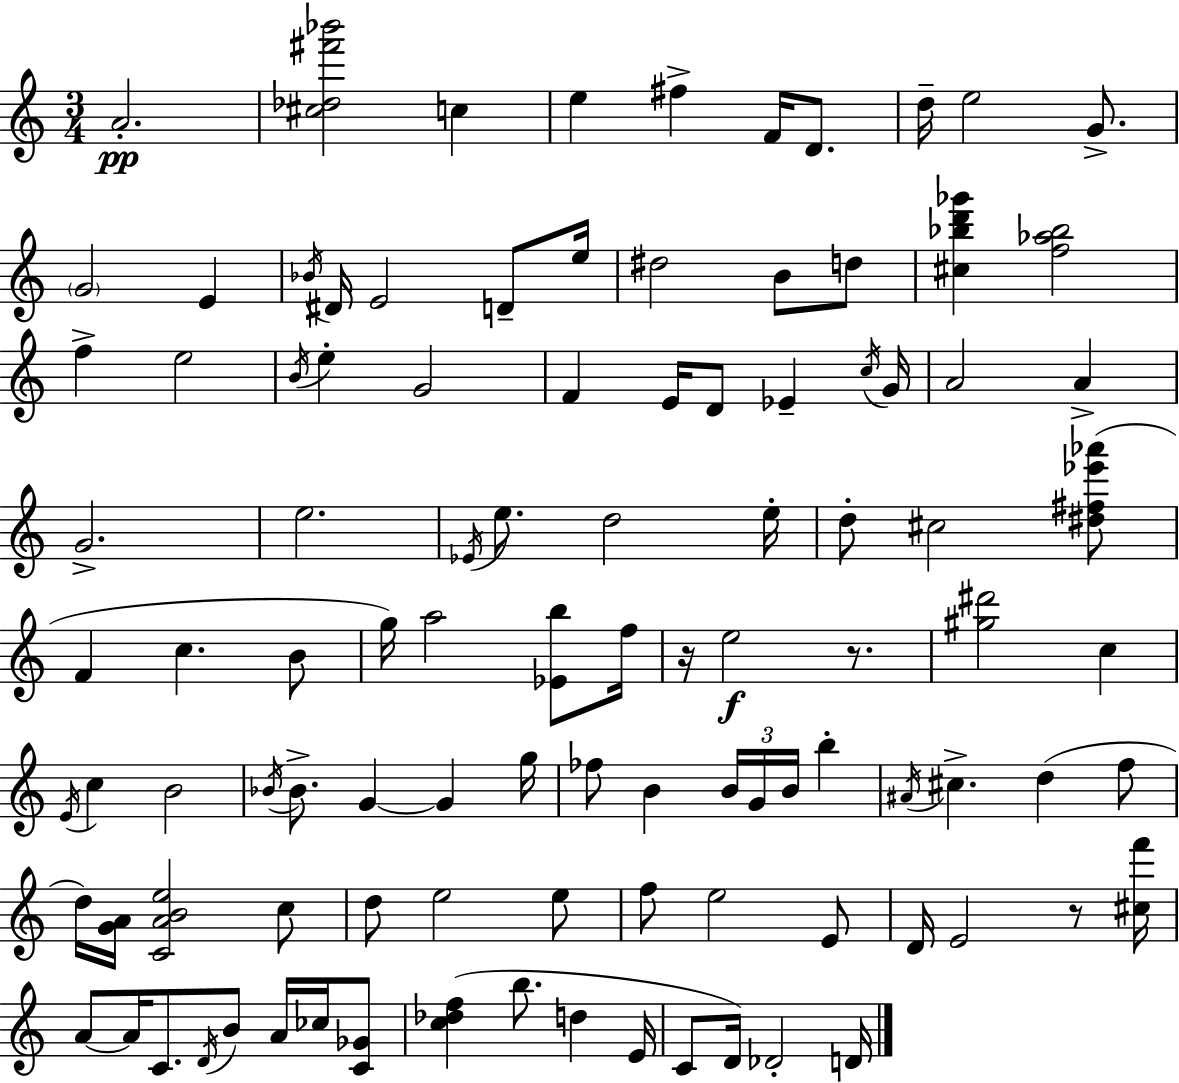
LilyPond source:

{
  \clef treble
  \numericTimeSignature
  \time 3/4
  \key c \major
  a'2.-.\pp | <cis'' des'' fis''' bes'''>2 c''4 | e''4 fis''4-> f'16 d'8. | d''16-- e''2 g'8.-> | \break \parenthesize g'2 e'4 | \acciaccatura { bes'16 } dis'16 e'2 d'8-- e''16 | dis''2 b'8 d''8 | <cis'' bes'' d''' ges'''>4 <f'' aes'' bes''>2 | \break f''4-> e''2 | \acciaccatura { b'16 } e''4-. g'2 | f'4 e'16 d'8 ees'4-- \acciaccatura { c''16 } g'16 | a'2 a'4-> | \break g'2.-> | e''2. | \acciaccatura { ees'16 } e''8. d''2 e''16-. | d''8-. cis''2 <dis'' fis'' ees''' aes'''>8( | \break f'4 c''4. b'8 | g''16) a''2 <ees' b''>8 f''16 | r16 e''2\f r8. | <gis'' dis'''>2 c''4 | \break \acciaccatura { e'16 } c''4 b'2 | \acciaccatura { bes'16 } bes'8.-> g'4~ g'4 g''16 | fes''8 b'4 \tuplet 3/2 { b'16 g'16 b'16 } b''4-. | \acciaccatura { ais'16 } cis''4.-> d''4( f''8 | \break d''16) <g' a'>16 <c' a' b' e''>2 c''8 | d''8 e''2 e''8 | f''8 e''2 e'8 | d'16 e'2 r8 <cis'' f'''>16 | \break a'8~ a'16 c'8. \acciaccatura { d'16 } b'8 a'16 ces''16 <c' ges'>8 | <c'' des'' f''>4( b''8. d''4 e'16 | c'8 d'16) des'2-. d'16 | \bar "|."
}